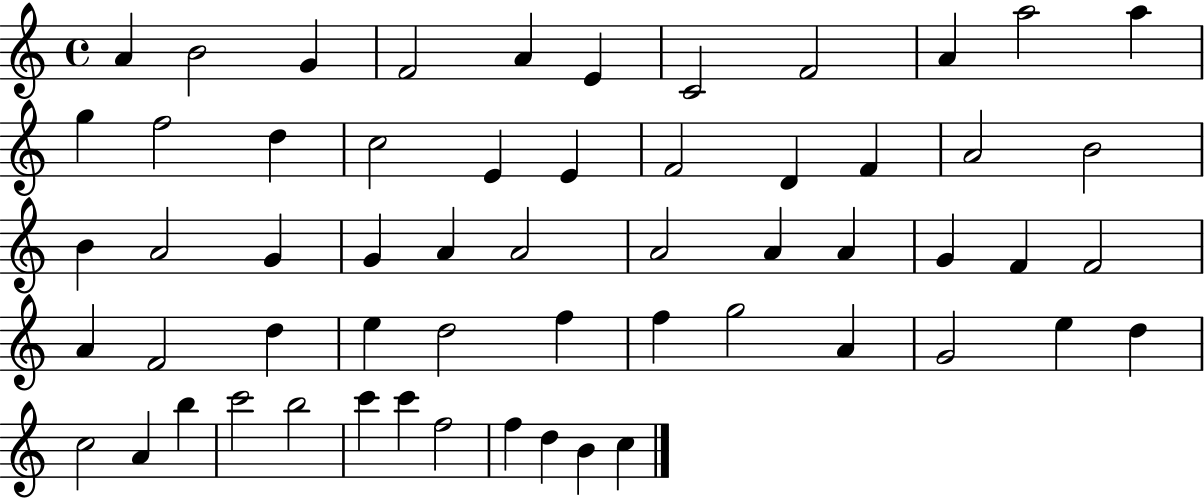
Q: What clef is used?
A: treble